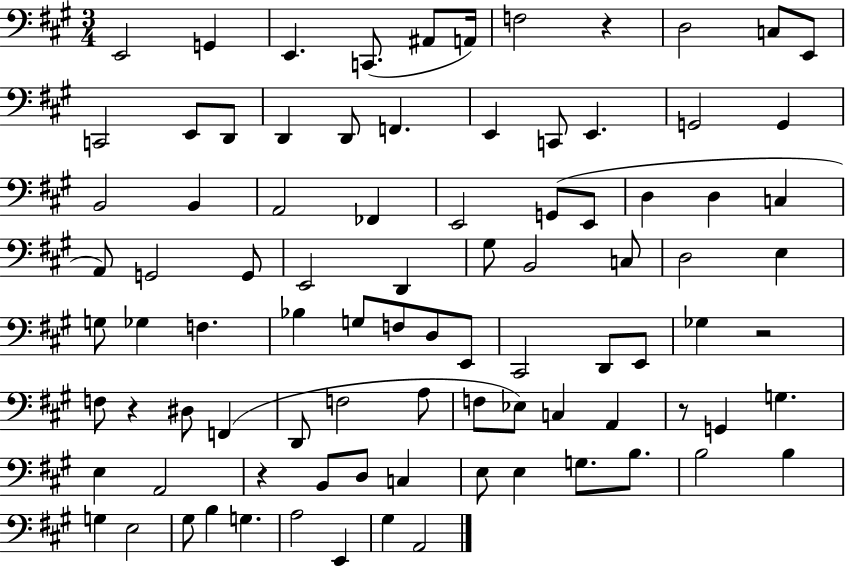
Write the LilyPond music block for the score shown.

{
  \clef bass
  \numericTimeSignature
  \time 3/4
  \key a \major
  e,2 g,4 | e,4. c,8.( ais,8 a,16) | f2 r4 | d2 c8 e,8 | \break c,2 e,8 d,8 | d,4 d,8 f,4. | e,4 c,8 e,4. | g,2 g,4 | \break b,2 b,4 | a,2 fes,4 | e,2 g,8( e,8 | d4 d4 c4 | \break a,8) g,2 g,8 | e,2 d,4 | gis8 b,2 c8 | d2 e4 | \break g8 ges4 f4. | bes4 g8 f8 d8 e,8 | cis,2 d,8 e,8 | ges4 r2 | \break f8 r4 dis8 f,4( | d,8 f2 a8 | f8 ees8) c4 a,4 | r8 g,4 g4. | \break e4 a,2 | r4 b,8 d8 c4 | e8 e4 g8. b8. | b2 b4 | \break g4 e2 | gis8 b4 g4. | a2 e,4 | gis4 a,2 | \break \bar "|."
}